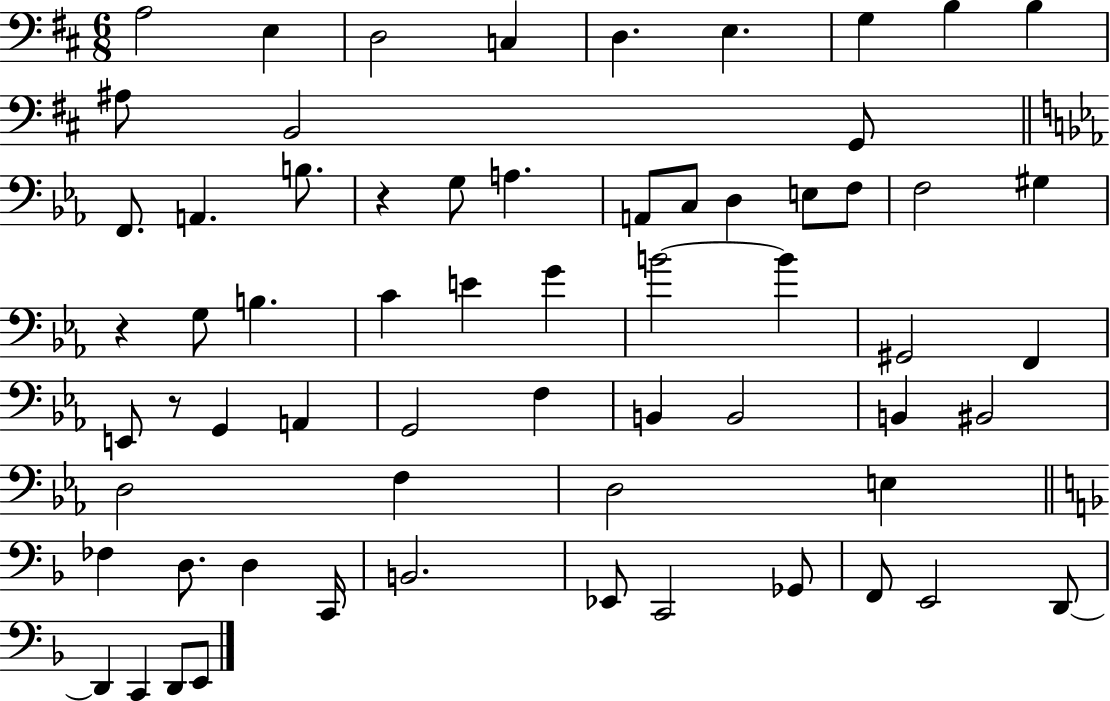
X:1
T:
M:6/8
L:1/8
K:D clef=bass
A,4 E,2 | D,4 =C,2 | D,3 E,3 | G,2 B,2 B,2 |
^A, B,,4 G,, ||
K:Eb clef=bass
F,,3/2 =A,,3 =B,3/2 | z2 G, =A,3 | =A,, C, D,2 =E, F, | F,4 ^G,2 |
z2 G, =B,3 | C2 =E2 G2 | =B4- =B2 | ^G,,4 F,,2 |
=E,, z G,,2 =A,,2 | G,,4 F,2 | =B,,2 =B,,4 | =B,,2 ^B,,4 |
D,4 F,2 | D,4 =E,2 ||
K:Dm clef=bass
_F,2 D,3/2 D,2 C,,/2 | =B,,6 | _E,, C,,4 _G,, | F,, E,,4 D,,- |
D,,2 C,,2 D,, E,, |]